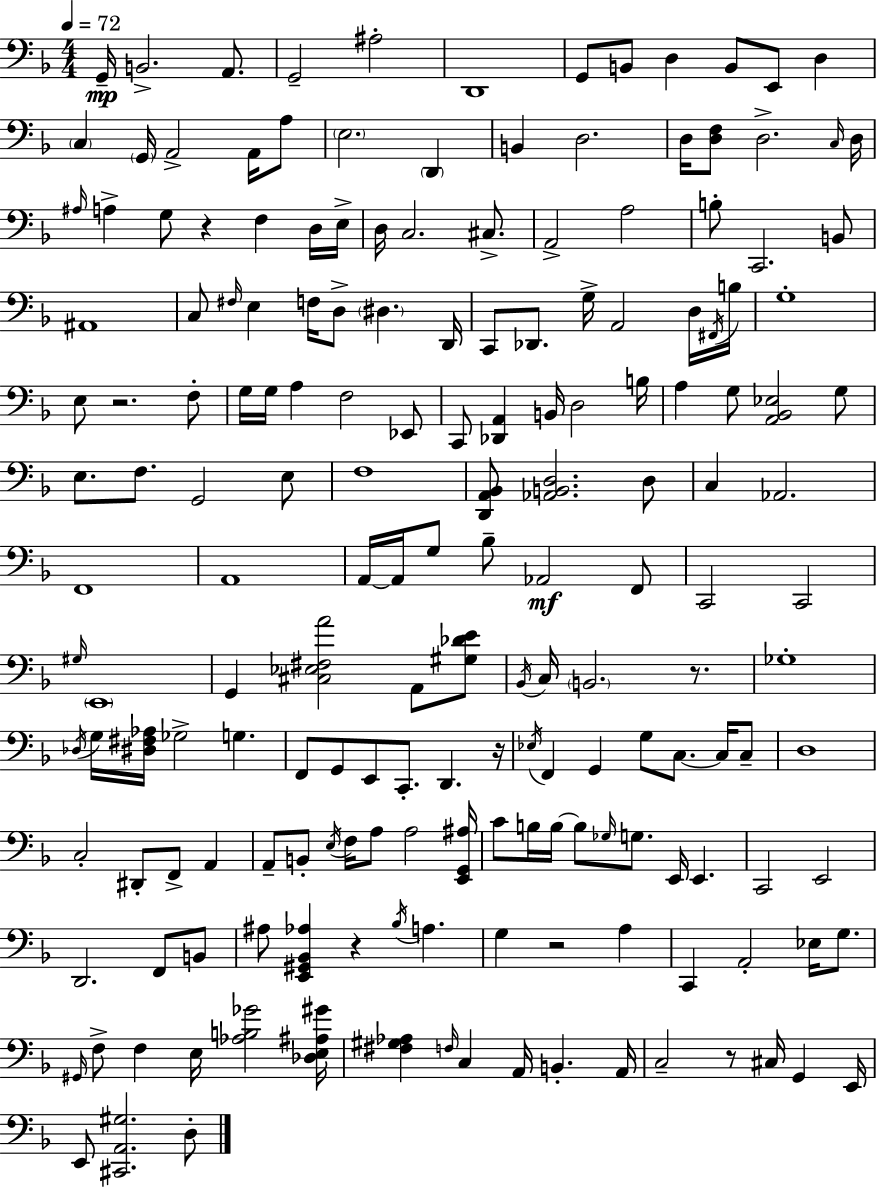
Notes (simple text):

G2/s B2/h. A2/e. G2/h A#3/h D2/w G2/e B2/e D3/q B2/e E2/e D3/q C3/q G2/s A2/h A2/s A3/e E3/h. D2/q B2/q D3/h. D3/s [D3,F3]/e D3/h. {C3/s} D3/s {A#3/s} A3/q G3/e R/q F3/q D3/s E3/s D3/s C3/h. C#3/e. A2/h A3/h B3/e C2/h. B2/e A#2/w C3/e {F#3/s} E3/q F3/s D3/e D#3/q. D2/s C2/e Db2/e. G3/s A2/h D3/s {F#2/s} B3/s G3/w E3/e R/h. F3/e G3/s G3/s A3/q F3/h Eb2/e C2/e [Db2,A2]/q B2/s D3/h B3/s A3/q G3/e [A2,Bb2,Eb3]/h G3/e E3/e. F3/e. G2/h E3/e F3/w [D2,A2,Bb2]/e [Ab2,B2,D3]/h. D3/e C3/q Ab2/h. F2/w A2/w A2/s A2/s G3/e Bb3/e Ab2/h F2/e C2/h C2/h {G#3/s} E2/w G2/q [C#3,Eb3,F#3,A4]/h A2/e [G#3,Db4,E4]/e {Bb2/s} C3/s B2/h. R/e. Gb3/w {Db3/s} G3/s [D#3,F#3,Ab3]/s Gb3/h G3/q. F2/e G2/e E2/e C2/e. D2/q. R/s {Eb3/s} F2/q G2/q G3/e C3/e. C3/s C3/e D3/w C3/h D#2/e F2/e A2/q A2/e B2/e {E3/s} F3/s A3/e A3/h [E2,G2,A#3]/s C4/e B3/s B3/s B3/e {Gb3/s} G3/e. E2/s E2/q. C2/h E2/h D2/h. F2/e B2/e A#3/e [E2,G#2,Bb2,Ab3]/q R/q {Bb3/s} A3/q. G3/q R/h A3/q C2/q A2/h Eb3/s G3/e. {G#2/s} F3/e F3/q E3/s [Ab3,B3,Gb4]/h [Db3,E3,A#3,G#4]/s [F#3,G#3,Ab3]/q {F3/s} C3/q A2/s B2/q. A2/s C3/h R/e C#3/s G2/q E2/s E2/e [C#2,A2,G#3]/h. D3/e